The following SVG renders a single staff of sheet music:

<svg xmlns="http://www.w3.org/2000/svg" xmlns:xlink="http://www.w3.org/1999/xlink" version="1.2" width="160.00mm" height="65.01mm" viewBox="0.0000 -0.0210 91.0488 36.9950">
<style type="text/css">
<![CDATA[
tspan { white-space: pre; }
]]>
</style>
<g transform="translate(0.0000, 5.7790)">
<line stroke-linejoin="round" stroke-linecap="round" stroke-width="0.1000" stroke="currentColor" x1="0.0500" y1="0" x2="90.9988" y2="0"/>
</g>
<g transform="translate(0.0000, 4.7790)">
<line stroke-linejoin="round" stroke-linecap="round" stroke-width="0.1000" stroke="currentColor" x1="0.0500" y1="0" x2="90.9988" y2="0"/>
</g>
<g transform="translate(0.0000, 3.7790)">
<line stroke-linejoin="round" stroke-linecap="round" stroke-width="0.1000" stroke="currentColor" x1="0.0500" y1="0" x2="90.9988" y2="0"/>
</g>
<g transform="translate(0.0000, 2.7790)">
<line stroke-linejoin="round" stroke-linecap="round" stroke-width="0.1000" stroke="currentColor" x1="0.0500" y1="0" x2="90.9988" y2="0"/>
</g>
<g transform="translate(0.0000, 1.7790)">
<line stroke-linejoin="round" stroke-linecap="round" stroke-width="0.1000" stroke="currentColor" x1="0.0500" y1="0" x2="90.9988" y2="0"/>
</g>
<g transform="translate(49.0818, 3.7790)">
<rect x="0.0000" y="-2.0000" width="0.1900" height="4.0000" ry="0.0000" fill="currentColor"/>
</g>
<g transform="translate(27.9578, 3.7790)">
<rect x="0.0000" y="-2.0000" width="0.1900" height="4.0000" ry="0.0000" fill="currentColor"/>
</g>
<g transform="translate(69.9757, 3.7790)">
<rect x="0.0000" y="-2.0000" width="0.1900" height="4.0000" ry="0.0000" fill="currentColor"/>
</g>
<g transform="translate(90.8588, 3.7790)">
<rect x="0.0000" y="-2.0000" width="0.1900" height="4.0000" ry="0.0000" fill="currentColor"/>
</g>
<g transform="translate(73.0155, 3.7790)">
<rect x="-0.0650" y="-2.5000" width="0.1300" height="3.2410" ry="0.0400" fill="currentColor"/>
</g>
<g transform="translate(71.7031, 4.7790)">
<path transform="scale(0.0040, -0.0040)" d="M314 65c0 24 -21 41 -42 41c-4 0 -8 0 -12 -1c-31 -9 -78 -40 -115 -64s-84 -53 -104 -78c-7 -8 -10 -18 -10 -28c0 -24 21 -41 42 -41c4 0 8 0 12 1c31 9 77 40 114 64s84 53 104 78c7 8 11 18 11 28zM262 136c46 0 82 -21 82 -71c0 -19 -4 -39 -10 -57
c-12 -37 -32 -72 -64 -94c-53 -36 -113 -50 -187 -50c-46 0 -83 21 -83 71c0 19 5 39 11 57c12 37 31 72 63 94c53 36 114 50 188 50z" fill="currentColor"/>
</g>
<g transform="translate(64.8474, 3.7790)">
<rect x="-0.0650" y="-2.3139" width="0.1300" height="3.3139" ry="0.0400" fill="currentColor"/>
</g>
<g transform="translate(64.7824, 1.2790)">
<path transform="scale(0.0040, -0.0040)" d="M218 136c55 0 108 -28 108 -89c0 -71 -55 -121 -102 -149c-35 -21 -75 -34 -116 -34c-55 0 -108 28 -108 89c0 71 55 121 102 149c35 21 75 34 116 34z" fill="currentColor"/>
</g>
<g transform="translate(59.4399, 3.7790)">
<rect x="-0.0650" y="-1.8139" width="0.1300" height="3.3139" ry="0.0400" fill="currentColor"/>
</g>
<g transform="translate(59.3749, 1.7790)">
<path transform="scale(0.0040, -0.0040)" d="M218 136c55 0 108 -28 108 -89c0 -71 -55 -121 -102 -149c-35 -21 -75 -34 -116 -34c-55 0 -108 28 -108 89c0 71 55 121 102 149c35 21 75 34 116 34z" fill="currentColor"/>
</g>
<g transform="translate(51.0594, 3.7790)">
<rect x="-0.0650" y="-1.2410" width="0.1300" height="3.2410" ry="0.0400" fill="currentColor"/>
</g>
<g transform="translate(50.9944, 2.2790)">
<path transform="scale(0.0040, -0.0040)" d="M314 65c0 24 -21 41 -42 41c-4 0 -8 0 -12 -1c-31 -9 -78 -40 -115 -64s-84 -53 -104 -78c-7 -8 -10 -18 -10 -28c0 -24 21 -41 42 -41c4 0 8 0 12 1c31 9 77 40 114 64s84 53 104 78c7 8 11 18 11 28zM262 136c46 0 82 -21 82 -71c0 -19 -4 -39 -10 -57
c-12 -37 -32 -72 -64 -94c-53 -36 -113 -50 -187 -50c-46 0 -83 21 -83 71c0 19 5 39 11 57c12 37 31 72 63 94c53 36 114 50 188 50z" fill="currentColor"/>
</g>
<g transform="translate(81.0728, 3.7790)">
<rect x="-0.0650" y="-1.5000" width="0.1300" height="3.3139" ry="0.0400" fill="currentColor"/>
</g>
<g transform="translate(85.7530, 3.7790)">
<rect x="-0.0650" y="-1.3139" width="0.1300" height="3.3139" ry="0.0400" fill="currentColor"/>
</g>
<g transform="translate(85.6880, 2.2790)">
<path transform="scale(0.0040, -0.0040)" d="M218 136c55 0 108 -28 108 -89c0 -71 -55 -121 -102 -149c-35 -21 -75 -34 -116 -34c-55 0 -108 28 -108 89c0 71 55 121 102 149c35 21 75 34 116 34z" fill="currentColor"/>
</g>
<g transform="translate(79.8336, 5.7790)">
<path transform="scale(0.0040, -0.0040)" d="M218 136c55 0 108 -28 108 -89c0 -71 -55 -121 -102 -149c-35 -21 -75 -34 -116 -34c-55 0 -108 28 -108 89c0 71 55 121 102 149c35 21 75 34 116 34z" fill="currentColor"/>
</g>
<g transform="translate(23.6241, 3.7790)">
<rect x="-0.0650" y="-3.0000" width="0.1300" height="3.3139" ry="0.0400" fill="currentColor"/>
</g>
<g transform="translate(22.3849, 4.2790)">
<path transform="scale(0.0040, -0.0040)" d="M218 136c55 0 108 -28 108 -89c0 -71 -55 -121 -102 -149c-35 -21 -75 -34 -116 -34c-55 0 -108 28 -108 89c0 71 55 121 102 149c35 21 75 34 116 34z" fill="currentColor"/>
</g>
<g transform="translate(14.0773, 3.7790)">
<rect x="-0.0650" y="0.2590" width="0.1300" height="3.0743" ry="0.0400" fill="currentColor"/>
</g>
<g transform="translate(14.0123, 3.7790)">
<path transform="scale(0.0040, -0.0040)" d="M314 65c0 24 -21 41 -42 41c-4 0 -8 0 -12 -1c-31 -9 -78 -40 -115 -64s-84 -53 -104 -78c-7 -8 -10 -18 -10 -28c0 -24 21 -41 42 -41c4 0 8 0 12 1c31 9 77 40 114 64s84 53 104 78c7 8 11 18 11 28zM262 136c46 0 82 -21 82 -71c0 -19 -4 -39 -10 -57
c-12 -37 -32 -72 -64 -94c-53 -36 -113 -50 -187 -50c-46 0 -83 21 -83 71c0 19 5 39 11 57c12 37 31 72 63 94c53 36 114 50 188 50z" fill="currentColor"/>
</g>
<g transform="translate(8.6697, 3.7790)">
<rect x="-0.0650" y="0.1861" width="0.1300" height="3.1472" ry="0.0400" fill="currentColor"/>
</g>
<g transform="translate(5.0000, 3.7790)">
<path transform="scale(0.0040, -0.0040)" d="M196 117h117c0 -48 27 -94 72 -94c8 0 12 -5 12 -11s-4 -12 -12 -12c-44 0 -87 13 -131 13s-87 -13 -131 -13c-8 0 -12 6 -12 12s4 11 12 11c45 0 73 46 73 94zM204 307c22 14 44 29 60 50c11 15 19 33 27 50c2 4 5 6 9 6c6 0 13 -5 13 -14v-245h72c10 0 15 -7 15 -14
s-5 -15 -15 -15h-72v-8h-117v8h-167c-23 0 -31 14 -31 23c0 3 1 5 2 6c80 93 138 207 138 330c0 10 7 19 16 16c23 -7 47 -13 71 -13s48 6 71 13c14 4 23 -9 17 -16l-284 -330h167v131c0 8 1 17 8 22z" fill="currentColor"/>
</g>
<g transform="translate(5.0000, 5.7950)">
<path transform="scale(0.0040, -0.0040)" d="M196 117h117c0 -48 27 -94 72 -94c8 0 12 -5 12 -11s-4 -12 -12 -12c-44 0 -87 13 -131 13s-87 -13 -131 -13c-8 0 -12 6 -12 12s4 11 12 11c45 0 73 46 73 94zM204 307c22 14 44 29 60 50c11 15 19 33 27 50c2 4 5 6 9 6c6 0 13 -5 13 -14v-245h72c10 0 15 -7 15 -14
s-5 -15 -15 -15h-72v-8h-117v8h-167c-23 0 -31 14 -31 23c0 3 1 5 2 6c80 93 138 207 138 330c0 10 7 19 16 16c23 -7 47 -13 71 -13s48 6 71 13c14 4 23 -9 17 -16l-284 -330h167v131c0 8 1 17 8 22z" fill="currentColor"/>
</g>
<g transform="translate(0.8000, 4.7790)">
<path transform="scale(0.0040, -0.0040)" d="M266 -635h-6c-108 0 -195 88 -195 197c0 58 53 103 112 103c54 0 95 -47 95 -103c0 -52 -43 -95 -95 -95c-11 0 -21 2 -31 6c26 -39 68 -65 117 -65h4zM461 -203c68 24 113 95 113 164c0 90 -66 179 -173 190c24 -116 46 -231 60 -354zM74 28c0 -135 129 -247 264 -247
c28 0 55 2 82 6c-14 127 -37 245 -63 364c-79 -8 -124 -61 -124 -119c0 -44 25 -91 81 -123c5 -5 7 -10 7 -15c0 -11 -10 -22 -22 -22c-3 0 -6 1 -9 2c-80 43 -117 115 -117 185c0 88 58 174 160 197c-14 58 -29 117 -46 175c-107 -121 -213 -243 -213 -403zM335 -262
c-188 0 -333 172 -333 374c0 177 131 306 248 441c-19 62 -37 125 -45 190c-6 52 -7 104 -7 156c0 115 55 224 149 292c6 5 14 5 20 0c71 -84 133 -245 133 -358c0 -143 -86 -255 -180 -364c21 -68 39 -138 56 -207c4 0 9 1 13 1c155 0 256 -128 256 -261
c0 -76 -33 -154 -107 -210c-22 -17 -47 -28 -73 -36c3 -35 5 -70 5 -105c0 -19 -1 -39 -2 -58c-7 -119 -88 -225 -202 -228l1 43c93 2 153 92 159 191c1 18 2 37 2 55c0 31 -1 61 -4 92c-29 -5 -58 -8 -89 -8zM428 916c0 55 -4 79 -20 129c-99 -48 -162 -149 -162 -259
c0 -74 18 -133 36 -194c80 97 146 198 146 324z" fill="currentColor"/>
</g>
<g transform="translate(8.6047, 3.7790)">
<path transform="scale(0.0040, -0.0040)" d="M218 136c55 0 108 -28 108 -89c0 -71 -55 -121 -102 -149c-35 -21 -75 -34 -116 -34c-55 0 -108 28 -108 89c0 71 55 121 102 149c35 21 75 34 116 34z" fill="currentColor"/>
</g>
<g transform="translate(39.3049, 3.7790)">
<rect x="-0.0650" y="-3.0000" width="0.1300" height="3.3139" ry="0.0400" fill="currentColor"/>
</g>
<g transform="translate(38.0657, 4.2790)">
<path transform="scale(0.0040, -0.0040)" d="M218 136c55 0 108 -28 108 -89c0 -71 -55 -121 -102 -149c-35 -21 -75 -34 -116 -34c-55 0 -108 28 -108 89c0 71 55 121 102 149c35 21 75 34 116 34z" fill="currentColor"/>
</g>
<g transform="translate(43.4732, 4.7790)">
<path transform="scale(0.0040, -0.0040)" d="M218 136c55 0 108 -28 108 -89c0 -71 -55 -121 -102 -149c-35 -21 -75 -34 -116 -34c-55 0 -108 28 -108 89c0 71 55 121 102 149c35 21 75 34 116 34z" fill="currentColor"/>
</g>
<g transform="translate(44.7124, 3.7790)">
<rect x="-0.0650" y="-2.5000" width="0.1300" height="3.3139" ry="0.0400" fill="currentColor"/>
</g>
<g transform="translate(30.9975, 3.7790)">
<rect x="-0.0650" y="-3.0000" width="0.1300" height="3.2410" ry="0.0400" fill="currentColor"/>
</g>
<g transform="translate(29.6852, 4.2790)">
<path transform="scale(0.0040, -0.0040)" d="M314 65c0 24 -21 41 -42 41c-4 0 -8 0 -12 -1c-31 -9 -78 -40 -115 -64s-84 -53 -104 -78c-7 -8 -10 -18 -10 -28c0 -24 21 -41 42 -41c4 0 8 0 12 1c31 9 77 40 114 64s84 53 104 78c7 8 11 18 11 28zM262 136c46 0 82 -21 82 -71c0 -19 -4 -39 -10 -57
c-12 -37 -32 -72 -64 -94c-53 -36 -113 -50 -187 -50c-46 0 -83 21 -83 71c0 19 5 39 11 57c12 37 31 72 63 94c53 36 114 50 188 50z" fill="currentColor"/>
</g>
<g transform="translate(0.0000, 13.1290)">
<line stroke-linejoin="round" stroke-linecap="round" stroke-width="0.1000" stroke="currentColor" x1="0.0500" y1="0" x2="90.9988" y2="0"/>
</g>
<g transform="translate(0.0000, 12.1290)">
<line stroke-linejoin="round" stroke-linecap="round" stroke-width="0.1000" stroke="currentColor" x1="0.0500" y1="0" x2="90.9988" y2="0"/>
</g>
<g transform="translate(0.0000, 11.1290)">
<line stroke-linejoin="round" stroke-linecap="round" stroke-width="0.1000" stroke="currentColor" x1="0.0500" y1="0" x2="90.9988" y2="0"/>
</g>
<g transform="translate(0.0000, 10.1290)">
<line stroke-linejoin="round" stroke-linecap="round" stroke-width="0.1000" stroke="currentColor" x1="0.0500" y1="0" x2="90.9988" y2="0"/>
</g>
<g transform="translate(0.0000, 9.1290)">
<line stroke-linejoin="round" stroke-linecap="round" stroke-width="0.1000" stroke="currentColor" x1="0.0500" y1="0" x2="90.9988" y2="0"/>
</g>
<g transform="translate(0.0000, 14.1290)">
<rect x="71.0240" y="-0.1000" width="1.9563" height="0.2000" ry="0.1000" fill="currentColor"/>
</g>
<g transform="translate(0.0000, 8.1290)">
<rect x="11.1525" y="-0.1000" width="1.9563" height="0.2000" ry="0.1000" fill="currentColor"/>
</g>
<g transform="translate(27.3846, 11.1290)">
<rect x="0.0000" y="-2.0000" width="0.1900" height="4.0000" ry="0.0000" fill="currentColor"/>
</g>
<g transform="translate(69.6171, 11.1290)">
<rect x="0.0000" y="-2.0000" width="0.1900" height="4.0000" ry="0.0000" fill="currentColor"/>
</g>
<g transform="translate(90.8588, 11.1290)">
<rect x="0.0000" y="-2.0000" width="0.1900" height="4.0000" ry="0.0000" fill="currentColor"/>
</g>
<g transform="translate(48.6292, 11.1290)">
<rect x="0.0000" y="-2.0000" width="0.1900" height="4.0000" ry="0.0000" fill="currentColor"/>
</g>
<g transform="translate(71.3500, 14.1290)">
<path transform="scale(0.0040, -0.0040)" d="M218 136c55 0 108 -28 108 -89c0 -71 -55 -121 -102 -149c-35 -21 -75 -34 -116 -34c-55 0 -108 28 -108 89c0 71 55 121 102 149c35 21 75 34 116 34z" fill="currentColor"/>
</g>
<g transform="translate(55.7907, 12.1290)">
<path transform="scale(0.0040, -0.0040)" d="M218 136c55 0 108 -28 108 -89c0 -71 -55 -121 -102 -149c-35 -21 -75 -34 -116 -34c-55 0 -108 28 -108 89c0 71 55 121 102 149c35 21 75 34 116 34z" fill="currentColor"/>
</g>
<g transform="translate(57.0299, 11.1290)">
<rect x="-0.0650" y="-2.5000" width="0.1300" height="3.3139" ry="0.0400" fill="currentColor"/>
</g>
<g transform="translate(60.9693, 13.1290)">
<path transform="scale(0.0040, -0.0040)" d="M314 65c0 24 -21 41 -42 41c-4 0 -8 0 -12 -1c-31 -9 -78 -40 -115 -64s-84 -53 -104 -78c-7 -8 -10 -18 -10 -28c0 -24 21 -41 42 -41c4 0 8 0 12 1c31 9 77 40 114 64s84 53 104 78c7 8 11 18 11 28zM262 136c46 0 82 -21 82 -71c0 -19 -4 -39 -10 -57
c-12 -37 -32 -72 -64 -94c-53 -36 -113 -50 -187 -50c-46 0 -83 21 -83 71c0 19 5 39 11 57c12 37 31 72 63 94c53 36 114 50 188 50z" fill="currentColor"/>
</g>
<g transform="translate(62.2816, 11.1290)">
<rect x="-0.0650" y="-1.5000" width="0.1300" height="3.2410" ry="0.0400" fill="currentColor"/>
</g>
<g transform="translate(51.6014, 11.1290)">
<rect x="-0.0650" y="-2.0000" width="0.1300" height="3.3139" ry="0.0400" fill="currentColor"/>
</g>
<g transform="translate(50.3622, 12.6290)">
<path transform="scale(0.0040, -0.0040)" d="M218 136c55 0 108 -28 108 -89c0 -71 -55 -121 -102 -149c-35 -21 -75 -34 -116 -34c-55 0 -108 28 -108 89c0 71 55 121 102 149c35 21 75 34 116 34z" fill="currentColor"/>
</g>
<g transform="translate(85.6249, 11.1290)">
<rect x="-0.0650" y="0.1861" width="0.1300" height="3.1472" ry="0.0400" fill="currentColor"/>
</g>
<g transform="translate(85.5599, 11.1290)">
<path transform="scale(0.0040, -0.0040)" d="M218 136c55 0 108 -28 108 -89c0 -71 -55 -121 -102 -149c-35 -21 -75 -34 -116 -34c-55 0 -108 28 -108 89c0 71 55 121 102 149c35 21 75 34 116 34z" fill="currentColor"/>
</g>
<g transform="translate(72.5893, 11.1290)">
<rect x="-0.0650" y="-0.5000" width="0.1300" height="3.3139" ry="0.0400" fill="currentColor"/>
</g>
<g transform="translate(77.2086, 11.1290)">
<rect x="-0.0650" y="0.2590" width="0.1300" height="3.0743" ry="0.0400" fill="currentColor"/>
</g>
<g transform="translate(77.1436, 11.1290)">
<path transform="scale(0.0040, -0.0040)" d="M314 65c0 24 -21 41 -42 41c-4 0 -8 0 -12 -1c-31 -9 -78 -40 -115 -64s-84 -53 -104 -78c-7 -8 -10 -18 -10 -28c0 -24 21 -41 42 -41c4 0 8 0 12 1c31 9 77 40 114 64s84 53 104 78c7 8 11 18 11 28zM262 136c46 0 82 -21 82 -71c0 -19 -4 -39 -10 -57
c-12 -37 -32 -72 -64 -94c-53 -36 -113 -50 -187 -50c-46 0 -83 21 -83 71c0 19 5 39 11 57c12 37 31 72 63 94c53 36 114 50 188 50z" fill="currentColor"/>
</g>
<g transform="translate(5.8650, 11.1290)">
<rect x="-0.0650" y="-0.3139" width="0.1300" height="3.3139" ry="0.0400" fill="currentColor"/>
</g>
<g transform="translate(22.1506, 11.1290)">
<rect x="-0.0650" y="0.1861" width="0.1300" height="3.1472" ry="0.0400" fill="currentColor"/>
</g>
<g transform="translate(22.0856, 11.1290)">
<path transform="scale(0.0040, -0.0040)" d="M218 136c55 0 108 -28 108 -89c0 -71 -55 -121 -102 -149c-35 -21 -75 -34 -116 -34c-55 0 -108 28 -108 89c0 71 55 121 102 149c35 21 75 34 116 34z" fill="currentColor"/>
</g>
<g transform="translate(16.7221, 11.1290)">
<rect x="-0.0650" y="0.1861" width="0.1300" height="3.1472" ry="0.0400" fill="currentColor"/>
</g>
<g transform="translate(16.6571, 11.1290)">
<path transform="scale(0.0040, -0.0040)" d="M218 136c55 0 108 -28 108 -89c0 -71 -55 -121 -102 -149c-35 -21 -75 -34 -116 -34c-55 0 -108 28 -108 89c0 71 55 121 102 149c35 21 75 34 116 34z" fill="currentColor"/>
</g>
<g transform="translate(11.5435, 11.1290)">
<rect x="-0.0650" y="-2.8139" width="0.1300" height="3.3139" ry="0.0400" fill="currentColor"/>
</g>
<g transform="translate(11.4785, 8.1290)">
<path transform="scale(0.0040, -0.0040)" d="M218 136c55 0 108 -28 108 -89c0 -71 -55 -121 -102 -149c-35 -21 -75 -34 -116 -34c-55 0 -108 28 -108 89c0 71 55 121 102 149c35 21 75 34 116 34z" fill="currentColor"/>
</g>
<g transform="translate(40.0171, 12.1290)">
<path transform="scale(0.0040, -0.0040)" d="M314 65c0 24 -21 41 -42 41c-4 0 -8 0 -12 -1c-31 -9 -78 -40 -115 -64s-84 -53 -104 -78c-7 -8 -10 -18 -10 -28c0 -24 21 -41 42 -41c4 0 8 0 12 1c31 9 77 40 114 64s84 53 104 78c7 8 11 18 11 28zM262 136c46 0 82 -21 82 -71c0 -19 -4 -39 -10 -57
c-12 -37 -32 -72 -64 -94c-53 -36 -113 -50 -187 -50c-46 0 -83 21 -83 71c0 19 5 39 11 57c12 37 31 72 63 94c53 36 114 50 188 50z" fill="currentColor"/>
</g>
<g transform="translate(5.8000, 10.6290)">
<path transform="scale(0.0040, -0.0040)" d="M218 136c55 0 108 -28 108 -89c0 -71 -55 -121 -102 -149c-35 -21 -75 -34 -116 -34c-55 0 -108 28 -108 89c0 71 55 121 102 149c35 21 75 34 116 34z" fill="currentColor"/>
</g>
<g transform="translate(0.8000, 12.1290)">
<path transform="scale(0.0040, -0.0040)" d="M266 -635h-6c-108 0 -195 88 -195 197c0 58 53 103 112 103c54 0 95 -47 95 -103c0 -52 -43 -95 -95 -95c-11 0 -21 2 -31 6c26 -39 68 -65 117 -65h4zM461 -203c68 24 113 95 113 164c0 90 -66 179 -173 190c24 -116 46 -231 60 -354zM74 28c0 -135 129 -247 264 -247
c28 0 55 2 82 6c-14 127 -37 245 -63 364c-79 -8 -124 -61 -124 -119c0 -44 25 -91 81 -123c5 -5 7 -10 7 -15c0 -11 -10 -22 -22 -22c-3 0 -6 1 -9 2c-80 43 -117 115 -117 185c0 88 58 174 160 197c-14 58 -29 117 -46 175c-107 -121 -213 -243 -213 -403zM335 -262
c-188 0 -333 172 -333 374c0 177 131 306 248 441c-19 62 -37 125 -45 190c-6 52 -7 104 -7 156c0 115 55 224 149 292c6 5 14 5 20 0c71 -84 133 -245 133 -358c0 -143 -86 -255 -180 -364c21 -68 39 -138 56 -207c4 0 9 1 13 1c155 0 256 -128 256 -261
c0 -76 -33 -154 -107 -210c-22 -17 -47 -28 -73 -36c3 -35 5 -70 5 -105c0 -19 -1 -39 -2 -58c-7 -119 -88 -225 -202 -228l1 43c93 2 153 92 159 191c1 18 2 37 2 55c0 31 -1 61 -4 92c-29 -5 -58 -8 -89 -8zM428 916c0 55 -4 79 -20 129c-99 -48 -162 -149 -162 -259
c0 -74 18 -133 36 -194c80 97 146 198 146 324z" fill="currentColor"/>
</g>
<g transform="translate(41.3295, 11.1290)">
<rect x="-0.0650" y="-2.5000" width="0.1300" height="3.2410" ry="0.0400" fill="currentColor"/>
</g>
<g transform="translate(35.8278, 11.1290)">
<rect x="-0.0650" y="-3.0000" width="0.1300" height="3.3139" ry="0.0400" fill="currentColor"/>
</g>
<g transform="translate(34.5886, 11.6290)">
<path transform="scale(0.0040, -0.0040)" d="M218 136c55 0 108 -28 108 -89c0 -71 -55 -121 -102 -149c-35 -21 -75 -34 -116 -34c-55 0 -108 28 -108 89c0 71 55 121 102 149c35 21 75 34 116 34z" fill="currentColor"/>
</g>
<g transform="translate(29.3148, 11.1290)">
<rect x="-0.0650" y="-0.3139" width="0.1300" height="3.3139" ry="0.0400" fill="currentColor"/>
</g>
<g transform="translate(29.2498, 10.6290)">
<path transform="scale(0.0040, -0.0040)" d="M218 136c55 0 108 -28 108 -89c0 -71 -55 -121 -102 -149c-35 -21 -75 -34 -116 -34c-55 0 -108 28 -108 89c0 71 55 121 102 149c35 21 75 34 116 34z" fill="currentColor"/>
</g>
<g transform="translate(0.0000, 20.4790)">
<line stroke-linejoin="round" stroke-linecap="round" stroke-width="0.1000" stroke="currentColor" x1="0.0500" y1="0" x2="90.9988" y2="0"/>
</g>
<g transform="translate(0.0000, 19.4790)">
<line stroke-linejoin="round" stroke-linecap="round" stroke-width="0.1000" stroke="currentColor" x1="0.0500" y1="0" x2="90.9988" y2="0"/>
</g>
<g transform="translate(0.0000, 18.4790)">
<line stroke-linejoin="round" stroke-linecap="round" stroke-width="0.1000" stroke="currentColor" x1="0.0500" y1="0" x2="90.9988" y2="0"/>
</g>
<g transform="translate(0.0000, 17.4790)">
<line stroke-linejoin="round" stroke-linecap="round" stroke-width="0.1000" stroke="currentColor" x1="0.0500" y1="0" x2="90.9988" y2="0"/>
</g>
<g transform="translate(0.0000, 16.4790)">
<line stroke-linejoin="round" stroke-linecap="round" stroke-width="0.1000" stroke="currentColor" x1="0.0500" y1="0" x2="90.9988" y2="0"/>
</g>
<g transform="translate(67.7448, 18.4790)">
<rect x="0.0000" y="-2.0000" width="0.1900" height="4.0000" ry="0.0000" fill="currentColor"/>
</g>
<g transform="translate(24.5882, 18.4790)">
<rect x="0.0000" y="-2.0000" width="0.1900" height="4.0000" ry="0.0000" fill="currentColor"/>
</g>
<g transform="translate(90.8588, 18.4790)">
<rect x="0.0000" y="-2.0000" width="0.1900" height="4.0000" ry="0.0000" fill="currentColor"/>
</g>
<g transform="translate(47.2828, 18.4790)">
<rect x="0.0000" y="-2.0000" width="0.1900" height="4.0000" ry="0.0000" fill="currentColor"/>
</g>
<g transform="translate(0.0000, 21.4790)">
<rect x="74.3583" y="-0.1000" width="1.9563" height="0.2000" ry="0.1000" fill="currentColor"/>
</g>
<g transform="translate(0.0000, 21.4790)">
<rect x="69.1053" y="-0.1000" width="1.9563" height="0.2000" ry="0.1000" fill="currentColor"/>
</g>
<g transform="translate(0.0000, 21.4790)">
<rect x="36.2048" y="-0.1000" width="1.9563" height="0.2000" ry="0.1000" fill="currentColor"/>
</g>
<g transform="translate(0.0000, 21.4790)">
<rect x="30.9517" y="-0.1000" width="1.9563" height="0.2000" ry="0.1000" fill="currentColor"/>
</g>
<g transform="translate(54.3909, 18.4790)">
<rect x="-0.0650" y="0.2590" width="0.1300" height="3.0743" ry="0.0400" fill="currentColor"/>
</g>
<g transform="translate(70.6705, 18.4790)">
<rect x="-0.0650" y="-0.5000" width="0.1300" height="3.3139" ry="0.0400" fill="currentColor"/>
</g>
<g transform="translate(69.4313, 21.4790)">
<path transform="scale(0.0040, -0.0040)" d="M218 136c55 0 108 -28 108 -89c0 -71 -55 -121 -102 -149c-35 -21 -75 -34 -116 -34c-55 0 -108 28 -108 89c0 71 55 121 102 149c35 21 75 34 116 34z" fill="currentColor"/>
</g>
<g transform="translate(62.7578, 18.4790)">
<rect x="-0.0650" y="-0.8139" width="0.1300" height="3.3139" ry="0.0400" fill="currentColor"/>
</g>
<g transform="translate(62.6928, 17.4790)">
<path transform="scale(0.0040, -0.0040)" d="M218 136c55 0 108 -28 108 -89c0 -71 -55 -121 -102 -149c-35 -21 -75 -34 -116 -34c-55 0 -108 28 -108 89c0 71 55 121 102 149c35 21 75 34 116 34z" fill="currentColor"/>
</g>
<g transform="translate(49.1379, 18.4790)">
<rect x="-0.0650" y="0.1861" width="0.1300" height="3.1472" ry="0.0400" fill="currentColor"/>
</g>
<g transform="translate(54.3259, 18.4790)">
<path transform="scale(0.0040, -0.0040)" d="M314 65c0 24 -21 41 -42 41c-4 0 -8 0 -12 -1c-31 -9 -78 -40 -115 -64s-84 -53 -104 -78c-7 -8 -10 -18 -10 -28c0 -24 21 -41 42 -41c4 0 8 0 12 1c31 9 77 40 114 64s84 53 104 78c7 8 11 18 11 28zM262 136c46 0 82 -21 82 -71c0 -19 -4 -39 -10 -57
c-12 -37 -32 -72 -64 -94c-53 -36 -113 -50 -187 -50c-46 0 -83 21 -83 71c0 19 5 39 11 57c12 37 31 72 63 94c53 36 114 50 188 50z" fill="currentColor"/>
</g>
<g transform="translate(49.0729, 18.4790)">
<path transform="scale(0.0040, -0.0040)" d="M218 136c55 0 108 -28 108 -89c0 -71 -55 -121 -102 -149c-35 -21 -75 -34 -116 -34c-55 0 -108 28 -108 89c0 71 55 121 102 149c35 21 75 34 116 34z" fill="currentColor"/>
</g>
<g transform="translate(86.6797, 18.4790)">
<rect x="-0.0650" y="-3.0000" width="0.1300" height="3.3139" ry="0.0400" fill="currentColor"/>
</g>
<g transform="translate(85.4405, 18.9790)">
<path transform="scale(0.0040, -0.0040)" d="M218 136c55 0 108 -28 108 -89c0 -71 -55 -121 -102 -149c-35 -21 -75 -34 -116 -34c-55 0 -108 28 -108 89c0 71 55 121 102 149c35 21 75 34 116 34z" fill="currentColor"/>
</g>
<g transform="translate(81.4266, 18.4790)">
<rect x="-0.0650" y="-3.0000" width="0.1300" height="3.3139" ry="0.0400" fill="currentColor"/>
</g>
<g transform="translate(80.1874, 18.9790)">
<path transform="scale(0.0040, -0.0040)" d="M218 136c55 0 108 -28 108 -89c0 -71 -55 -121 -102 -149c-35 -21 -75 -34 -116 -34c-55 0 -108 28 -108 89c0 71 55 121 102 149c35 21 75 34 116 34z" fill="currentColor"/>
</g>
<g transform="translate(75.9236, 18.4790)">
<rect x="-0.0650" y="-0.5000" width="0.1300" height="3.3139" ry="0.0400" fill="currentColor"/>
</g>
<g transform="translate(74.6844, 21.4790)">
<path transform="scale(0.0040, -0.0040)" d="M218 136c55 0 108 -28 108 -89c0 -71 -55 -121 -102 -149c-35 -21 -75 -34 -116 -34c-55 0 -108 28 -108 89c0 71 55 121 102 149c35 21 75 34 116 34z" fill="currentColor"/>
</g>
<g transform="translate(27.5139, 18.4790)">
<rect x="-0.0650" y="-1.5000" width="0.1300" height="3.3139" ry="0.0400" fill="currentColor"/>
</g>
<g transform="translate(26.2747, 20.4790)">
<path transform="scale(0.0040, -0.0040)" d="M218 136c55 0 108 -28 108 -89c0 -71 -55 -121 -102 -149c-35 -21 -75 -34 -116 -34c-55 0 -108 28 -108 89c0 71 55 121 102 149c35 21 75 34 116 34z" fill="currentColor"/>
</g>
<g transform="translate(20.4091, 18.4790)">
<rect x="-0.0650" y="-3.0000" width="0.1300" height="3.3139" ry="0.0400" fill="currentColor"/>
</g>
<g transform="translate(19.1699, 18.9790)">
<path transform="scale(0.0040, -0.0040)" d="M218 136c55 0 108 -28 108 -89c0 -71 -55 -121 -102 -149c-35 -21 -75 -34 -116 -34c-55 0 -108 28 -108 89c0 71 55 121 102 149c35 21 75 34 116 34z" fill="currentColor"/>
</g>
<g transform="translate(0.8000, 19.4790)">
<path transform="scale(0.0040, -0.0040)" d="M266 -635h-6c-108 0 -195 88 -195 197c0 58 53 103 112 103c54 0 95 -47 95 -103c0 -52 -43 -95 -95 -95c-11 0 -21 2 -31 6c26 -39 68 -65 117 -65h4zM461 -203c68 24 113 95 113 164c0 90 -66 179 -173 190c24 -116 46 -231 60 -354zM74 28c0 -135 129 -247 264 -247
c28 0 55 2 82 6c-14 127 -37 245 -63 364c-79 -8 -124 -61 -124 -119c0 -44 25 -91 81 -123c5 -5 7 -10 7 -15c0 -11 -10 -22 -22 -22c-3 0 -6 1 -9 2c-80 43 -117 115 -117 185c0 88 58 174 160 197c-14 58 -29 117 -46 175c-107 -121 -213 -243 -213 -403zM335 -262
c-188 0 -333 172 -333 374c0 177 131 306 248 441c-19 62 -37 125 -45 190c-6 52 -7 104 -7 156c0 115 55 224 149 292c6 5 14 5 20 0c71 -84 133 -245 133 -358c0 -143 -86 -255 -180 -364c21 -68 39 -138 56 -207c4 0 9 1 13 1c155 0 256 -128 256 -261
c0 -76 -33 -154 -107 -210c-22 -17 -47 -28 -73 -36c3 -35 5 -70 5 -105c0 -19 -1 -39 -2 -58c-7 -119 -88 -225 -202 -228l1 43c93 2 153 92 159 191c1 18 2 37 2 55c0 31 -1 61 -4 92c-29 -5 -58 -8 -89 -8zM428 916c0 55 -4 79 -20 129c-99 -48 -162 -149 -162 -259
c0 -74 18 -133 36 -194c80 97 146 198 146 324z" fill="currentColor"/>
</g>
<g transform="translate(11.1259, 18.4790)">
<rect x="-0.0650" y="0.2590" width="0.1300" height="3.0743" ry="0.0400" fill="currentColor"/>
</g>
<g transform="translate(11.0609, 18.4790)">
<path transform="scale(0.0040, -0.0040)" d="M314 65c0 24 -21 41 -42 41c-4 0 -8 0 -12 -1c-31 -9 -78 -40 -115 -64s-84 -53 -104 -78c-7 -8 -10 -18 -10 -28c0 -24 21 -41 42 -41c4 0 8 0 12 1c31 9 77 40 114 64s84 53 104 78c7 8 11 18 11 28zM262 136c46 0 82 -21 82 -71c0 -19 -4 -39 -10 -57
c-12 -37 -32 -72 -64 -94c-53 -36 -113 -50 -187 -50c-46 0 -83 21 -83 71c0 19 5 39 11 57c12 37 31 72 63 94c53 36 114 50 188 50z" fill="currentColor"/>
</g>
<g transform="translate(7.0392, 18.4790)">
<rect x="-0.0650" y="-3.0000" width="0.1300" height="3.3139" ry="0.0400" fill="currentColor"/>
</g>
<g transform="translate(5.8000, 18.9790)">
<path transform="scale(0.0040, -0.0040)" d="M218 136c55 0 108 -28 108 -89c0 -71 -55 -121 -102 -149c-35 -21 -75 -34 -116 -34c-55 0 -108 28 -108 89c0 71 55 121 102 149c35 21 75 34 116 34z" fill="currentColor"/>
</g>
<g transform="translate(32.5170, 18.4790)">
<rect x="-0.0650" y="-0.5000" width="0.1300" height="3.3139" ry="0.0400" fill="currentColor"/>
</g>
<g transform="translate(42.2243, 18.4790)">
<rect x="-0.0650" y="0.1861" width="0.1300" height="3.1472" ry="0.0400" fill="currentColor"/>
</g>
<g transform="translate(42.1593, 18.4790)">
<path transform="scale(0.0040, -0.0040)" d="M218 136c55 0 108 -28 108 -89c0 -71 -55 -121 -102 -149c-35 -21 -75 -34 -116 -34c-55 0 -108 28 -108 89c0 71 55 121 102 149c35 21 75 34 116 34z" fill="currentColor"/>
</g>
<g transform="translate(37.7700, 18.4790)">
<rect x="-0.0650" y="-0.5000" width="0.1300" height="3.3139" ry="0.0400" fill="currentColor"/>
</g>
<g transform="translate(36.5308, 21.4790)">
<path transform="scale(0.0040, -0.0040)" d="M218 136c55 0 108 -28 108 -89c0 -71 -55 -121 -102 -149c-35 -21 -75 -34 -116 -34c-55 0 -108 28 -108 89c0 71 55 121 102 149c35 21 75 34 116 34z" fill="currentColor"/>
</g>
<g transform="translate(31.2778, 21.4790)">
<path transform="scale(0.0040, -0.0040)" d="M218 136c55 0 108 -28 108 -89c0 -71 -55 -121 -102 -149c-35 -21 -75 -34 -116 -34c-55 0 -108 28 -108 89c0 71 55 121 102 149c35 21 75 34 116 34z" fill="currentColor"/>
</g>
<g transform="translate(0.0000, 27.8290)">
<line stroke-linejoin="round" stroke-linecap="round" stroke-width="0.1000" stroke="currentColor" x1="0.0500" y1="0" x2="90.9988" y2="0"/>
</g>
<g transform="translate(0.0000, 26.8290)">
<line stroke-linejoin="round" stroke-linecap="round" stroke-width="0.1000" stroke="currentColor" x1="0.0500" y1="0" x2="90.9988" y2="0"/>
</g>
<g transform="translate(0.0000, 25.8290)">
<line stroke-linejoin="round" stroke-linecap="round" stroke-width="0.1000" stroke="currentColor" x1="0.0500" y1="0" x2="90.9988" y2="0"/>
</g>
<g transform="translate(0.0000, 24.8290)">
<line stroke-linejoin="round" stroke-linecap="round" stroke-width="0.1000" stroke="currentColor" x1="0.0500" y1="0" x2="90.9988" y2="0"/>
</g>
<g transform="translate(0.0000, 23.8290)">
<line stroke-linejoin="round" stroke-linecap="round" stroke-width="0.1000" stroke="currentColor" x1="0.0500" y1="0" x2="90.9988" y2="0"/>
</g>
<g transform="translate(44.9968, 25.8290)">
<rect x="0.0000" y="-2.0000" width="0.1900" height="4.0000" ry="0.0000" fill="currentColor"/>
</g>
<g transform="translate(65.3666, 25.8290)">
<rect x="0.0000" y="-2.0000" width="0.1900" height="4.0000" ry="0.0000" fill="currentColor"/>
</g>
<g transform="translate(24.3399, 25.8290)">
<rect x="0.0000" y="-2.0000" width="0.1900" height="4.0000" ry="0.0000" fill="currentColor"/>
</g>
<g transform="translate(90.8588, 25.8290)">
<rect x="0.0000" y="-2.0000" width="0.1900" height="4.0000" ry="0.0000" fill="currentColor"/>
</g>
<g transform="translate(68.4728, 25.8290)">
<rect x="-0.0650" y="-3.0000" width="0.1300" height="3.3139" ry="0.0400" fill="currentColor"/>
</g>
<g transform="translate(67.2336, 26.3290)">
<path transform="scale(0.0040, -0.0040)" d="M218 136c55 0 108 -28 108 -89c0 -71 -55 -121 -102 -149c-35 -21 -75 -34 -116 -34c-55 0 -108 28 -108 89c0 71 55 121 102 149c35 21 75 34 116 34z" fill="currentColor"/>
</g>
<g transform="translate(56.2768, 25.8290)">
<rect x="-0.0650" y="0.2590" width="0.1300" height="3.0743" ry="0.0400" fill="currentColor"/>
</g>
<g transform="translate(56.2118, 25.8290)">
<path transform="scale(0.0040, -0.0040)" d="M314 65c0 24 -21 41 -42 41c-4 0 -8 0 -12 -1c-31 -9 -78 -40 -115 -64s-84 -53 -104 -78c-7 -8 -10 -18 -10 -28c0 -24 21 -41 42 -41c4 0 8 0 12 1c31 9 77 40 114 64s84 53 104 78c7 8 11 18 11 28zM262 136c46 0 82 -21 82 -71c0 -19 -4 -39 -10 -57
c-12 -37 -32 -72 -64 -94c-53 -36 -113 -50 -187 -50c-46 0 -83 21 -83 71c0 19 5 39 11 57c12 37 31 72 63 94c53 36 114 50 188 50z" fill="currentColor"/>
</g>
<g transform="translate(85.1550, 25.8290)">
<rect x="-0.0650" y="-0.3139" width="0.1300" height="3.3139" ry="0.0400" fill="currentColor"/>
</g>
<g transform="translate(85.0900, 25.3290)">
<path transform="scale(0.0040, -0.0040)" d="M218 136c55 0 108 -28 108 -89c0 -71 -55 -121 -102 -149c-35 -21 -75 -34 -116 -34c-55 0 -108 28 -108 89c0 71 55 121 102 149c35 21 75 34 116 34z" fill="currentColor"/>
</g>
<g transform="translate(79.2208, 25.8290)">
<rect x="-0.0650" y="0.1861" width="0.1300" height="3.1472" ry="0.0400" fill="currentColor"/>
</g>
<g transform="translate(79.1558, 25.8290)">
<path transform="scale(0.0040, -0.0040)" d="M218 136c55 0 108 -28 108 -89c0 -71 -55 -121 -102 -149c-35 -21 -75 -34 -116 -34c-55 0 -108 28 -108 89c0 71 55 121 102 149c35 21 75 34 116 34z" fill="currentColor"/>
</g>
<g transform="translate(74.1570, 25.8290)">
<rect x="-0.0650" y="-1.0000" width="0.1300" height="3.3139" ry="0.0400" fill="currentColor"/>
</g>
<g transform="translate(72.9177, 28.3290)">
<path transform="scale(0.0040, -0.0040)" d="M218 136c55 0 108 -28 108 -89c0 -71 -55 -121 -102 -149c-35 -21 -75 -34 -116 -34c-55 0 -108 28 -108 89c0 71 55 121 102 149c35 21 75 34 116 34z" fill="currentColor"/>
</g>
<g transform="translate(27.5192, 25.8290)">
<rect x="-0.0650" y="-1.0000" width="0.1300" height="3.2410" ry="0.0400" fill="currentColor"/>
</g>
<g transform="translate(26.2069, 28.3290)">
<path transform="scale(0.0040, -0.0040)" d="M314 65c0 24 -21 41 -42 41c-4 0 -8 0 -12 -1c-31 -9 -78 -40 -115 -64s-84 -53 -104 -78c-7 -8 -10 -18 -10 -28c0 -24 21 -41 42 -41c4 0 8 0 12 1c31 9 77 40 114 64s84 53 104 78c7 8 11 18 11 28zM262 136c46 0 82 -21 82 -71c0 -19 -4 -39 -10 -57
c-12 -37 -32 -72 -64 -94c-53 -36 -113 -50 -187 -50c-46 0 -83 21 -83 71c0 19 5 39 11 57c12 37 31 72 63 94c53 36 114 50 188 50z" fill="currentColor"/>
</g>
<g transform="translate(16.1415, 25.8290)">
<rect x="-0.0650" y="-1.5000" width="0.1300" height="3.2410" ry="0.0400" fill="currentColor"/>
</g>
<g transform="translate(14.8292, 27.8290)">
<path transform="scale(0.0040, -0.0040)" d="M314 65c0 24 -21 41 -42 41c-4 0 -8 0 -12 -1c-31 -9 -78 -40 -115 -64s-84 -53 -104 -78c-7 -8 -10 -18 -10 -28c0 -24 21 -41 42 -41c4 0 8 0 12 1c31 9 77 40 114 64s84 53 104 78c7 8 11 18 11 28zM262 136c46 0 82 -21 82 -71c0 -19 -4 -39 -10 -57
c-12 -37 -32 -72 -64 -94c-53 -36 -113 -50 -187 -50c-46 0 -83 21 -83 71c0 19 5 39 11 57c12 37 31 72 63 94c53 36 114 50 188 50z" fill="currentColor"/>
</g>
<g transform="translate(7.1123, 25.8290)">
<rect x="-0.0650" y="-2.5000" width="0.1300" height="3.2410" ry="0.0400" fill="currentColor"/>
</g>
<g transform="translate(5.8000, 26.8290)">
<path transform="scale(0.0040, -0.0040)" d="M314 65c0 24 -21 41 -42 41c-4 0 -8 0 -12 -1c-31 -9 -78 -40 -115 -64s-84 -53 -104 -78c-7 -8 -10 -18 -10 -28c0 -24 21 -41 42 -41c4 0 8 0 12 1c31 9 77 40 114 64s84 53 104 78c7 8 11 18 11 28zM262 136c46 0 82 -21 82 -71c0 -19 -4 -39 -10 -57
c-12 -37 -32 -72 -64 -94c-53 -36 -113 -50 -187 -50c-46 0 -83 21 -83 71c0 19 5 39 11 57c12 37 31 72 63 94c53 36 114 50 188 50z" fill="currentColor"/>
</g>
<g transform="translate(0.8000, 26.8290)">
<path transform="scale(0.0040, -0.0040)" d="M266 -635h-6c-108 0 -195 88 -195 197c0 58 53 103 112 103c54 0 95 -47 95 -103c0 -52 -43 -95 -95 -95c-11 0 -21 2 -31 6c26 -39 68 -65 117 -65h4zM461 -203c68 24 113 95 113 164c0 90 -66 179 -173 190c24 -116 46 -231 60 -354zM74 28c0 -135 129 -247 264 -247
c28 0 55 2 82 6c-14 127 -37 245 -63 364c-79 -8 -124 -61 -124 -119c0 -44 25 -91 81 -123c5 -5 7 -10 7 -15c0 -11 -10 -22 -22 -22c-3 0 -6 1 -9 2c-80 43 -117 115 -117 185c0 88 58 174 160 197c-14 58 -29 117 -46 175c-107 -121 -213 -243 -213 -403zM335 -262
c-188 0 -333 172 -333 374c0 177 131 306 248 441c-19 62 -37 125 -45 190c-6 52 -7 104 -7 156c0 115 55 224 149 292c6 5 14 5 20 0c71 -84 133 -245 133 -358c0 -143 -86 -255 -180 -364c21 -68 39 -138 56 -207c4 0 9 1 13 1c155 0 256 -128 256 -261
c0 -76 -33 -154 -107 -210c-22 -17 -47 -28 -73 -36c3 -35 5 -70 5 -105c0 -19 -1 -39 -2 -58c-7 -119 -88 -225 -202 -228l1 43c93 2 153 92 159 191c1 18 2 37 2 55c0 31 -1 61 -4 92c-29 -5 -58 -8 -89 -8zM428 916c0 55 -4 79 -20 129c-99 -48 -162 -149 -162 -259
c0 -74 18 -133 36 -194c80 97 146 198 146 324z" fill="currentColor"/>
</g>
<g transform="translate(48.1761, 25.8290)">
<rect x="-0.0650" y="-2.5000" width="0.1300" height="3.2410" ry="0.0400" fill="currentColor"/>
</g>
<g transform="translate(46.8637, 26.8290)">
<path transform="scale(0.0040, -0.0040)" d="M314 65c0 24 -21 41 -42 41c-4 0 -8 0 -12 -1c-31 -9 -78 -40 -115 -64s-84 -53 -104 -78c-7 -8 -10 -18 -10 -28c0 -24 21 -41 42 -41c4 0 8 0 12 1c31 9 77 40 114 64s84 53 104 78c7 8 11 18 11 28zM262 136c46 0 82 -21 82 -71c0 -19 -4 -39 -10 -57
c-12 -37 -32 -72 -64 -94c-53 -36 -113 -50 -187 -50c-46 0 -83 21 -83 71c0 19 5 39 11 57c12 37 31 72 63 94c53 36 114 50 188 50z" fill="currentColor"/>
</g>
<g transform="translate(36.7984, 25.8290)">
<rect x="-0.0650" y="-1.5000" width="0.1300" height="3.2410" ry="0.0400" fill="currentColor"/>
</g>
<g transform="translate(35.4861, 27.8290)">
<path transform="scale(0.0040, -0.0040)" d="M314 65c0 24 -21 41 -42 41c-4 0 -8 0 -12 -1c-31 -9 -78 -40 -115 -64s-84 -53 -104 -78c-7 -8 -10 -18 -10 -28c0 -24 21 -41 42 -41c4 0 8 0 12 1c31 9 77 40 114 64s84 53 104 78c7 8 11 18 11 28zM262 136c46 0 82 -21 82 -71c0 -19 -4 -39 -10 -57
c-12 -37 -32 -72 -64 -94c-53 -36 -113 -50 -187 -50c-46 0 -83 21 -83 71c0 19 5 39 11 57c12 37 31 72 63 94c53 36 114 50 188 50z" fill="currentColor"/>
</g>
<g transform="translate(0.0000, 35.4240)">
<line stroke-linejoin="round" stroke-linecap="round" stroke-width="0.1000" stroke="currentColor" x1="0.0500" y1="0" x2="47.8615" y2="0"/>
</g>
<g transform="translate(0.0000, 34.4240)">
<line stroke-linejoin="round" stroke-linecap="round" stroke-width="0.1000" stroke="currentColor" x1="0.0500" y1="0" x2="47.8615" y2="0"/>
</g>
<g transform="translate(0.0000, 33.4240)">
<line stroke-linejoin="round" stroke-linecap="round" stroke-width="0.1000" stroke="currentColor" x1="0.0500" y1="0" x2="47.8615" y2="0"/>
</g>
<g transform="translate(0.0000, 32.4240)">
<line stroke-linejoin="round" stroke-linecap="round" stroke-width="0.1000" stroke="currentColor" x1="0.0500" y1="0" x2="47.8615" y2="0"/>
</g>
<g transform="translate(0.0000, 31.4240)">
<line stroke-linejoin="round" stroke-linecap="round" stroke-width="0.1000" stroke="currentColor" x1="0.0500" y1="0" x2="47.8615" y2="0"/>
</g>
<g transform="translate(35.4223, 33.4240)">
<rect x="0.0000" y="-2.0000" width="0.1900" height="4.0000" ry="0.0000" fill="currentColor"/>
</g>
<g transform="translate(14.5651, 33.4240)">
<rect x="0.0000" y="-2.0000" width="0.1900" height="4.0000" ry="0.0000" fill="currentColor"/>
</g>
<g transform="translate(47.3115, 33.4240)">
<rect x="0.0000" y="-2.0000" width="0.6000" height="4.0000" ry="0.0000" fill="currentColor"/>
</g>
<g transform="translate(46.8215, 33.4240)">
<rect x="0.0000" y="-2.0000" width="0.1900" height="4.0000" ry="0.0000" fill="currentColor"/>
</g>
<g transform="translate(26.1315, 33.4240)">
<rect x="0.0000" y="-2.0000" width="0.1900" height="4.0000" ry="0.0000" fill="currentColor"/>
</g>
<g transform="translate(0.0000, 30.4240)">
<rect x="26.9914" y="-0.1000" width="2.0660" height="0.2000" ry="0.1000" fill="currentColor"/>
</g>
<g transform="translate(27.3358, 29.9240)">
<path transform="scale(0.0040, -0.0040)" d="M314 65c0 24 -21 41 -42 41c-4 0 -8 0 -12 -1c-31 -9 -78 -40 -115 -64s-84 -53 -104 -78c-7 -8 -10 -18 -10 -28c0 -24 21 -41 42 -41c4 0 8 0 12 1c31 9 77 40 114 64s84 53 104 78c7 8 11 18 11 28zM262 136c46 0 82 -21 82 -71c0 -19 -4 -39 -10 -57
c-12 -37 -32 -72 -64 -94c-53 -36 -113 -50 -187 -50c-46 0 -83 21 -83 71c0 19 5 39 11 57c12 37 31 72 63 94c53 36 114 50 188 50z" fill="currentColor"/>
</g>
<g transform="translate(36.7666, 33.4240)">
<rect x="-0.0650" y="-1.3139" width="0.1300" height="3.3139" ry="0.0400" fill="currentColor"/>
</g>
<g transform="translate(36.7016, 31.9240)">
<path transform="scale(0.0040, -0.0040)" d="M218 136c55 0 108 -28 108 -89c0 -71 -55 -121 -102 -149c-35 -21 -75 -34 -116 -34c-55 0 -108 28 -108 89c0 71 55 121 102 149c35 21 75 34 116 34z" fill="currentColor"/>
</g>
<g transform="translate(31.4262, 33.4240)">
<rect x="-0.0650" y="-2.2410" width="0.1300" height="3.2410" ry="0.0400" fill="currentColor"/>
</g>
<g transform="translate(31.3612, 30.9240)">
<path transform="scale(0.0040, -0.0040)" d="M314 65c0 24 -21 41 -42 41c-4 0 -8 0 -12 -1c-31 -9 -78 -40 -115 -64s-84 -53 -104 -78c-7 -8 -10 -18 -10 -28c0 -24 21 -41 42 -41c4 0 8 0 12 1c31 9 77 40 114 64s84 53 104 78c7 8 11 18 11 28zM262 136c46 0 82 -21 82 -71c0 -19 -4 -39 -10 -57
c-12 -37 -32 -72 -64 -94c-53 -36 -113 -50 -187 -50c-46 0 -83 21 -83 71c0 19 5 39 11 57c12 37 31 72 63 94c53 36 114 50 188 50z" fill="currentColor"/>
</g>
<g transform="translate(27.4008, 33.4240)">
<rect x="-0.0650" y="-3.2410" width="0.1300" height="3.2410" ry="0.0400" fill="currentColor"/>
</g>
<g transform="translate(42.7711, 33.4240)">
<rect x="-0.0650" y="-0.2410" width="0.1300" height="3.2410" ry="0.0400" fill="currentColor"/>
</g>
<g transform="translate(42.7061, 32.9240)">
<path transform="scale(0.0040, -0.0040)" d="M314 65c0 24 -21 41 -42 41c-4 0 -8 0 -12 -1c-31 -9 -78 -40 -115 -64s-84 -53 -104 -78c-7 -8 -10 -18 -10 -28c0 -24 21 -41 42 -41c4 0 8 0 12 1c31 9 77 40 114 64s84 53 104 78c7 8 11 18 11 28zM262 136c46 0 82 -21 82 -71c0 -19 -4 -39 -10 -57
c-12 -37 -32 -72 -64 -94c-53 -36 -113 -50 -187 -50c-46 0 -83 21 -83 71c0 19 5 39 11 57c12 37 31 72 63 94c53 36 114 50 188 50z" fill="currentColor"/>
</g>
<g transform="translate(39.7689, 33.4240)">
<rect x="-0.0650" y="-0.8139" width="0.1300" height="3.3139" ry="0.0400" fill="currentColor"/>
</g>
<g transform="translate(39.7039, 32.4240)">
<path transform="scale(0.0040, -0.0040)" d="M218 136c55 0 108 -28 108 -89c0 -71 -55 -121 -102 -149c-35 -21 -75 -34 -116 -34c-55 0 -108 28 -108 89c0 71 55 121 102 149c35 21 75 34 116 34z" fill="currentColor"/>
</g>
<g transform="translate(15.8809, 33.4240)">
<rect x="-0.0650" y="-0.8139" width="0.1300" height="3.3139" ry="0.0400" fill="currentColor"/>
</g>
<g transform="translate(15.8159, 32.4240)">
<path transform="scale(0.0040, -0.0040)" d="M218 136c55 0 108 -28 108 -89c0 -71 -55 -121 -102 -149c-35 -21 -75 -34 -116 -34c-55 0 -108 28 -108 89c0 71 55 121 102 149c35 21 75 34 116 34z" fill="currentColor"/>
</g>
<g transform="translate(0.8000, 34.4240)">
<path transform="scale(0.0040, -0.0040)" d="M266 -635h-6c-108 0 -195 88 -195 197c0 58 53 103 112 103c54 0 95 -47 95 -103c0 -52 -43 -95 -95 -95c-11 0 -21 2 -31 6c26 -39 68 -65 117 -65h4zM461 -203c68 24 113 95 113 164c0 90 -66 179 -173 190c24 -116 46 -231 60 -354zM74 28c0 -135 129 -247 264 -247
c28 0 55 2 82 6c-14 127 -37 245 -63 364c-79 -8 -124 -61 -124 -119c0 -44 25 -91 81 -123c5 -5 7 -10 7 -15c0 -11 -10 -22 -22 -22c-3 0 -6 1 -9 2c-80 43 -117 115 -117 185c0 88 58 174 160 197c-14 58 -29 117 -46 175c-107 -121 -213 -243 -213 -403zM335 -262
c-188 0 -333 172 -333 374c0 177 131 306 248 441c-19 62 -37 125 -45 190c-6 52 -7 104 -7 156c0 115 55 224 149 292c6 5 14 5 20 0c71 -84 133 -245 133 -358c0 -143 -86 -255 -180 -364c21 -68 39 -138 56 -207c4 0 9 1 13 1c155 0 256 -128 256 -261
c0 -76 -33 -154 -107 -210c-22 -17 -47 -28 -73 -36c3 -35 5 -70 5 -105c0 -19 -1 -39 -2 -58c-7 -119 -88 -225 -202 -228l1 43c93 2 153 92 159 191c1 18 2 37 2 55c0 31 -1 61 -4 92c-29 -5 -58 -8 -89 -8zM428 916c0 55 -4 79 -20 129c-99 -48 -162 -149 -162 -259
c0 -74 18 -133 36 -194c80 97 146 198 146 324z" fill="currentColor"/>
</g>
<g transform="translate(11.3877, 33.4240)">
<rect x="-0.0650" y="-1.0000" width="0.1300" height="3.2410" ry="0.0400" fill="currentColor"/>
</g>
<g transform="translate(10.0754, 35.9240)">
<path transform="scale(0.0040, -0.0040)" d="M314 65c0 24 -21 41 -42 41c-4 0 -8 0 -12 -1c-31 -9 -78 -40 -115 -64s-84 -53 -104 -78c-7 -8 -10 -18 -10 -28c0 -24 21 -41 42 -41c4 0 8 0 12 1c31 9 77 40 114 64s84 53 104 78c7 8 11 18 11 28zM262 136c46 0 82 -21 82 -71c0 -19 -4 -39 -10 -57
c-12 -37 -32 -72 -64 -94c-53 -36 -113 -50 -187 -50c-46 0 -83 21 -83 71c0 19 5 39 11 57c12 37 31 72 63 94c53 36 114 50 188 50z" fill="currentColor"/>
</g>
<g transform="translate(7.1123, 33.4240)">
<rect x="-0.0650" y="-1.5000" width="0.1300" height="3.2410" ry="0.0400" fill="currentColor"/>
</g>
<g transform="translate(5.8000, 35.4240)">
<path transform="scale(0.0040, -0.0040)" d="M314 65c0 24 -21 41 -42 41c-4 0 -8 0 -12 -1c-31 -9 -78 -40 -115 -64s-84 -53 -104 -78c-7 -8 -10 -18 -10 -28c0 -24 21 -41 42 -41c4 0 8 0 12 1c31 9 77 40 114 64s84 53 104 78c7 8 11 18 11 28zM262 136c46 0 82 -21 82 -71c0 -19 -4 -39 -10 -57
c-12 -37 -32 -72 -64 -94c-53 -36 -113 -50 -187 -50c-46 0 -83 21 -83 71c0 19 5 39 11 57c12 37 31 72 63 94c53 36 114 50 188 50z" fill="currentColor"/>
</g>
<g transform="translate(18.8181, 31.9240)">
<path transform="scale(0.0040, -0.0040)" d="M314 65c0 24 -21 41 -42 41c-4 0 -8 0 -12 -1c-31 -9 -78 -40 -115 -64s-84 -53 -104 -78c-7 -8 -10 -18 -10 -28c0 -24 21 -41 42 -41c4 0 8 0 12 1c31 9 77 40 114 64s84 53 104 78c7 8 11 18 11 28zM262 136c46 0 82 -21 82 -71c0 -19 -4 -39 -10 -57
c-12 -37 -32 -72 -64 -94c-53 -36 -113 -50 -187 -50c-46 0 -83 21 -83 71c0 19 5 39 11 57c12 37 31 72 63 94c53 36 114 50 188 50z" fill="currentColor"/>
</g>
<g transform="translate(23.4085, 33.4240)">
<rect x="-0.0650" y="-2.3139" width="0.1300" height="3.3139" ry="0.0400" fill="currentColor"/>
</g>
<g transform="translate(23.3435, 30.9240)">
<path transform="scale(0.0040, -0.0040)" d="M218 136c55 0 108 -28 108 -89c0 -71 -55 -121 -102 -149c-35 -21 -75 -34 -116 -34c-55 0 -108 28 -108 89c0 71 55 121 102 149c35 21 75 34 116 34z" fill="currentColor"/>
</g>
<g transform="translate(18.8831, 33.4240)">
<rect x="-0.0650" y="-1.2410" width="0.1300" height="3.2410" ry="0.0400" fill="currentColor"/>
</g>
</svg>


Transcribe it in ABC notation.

X:1
T:
M:4/4
L:1/8
K:C
B2 B4 A2 | A4 A2 G2 | e4 f2 g2 | G4 E2 e2 |
c2 a2 B2 B2 | c2 A2 G4 | F2 G2 E4 | C2 B4 B2 |
A2 B4 A2 | E2 C2 C2 B2 | B2 B4 d2 | C2 C2 A2 A2 |
G4 E4 | D4 E4 | G4 B4 | A2 D2 B2 c2 |
E4 D4 | d2 e4 g2 | b4 g4 | e2 d2 c4 |]